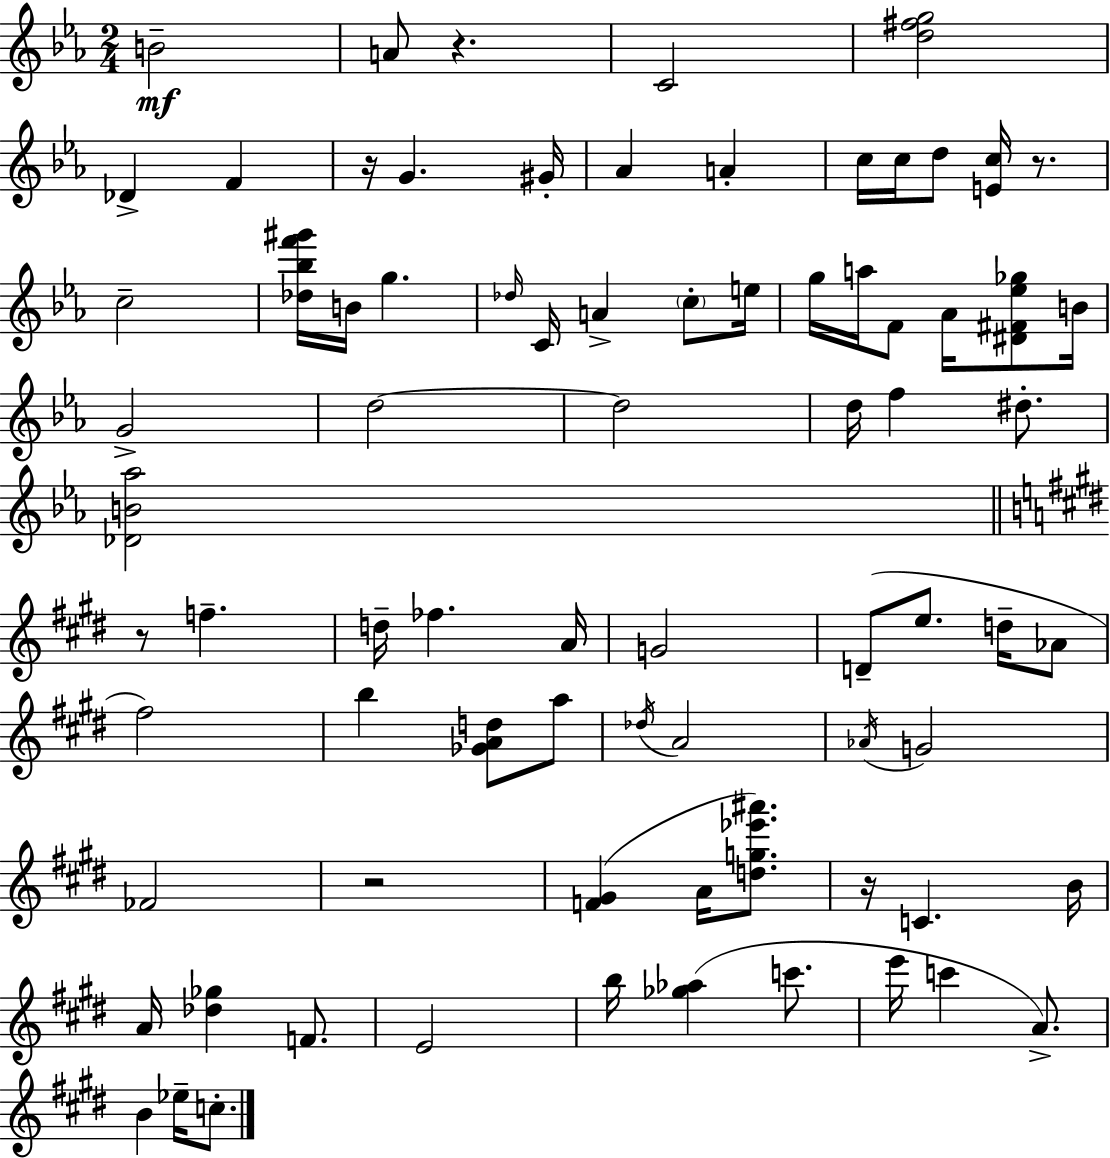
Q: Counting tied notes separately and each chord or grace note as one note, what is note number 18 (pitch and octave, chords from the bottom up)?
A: G5